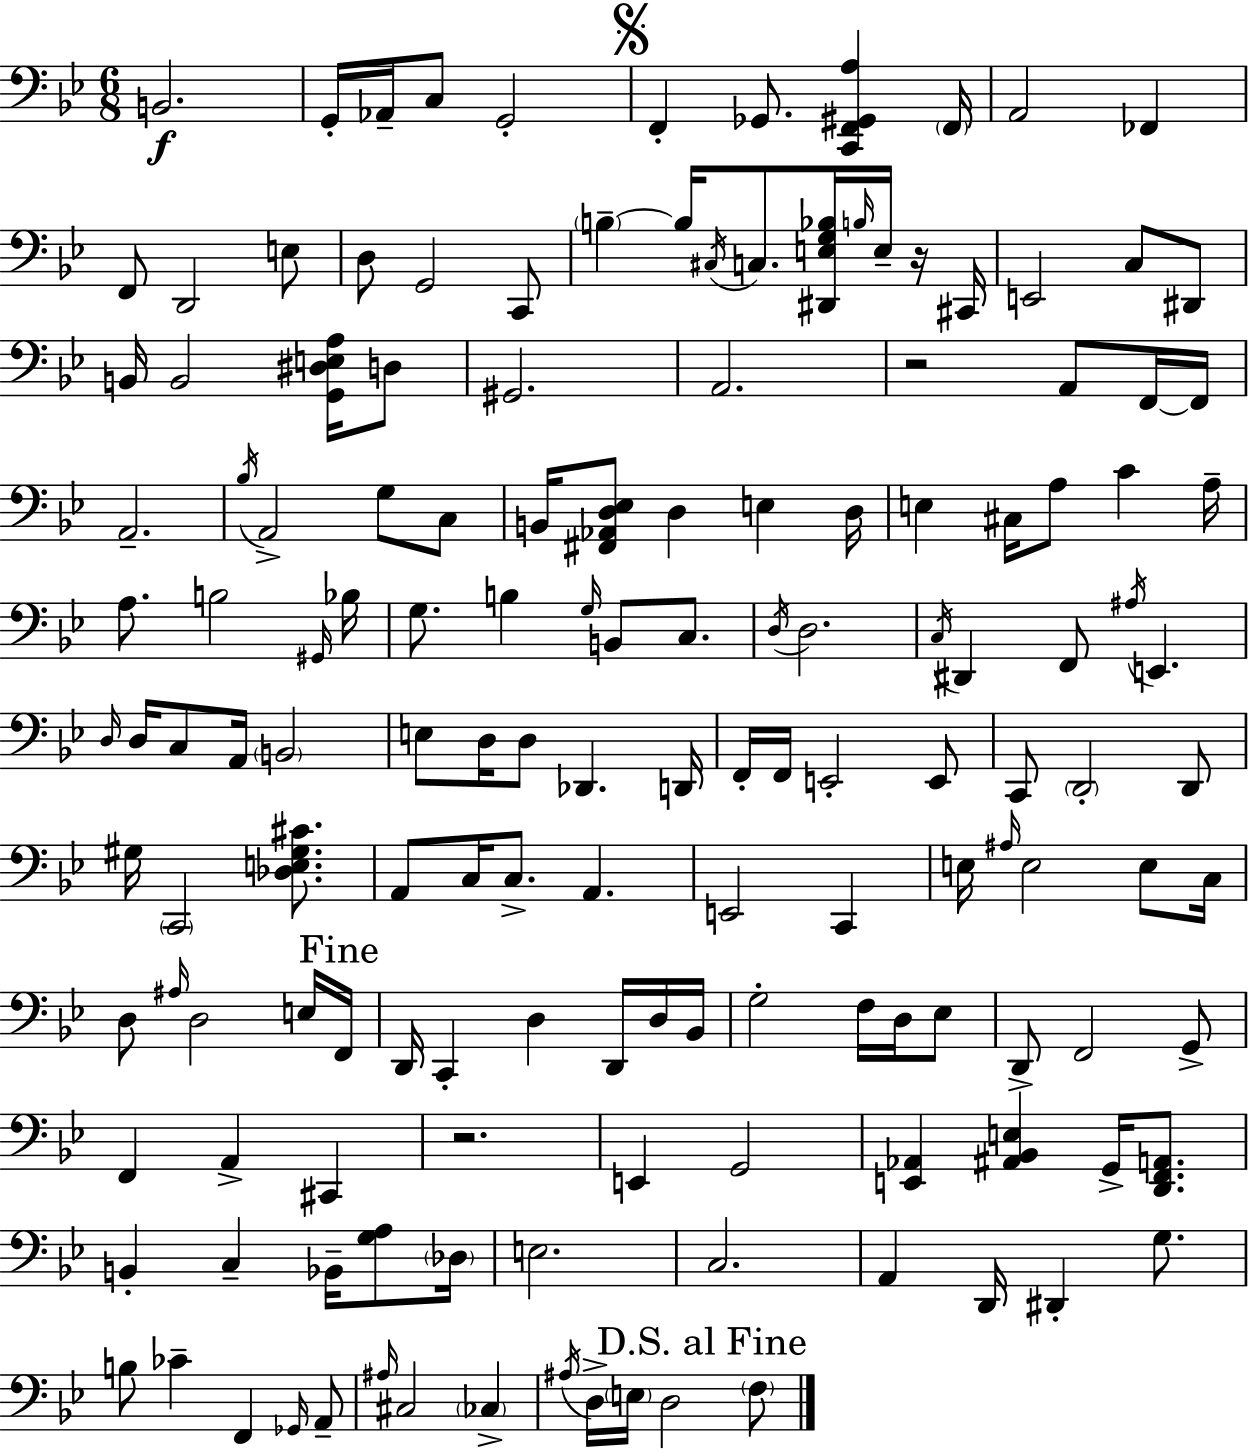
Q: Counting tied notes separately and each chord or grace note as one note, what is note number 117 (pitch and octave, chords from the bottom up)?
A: G2